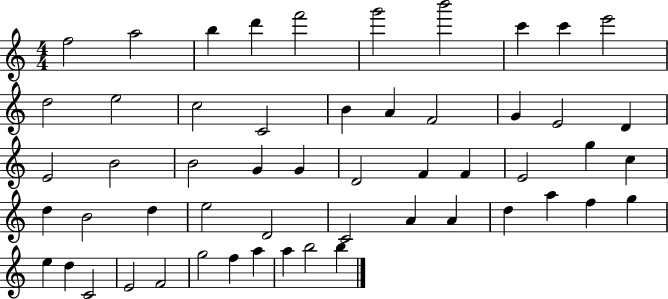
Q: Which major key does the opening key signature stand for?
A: C major